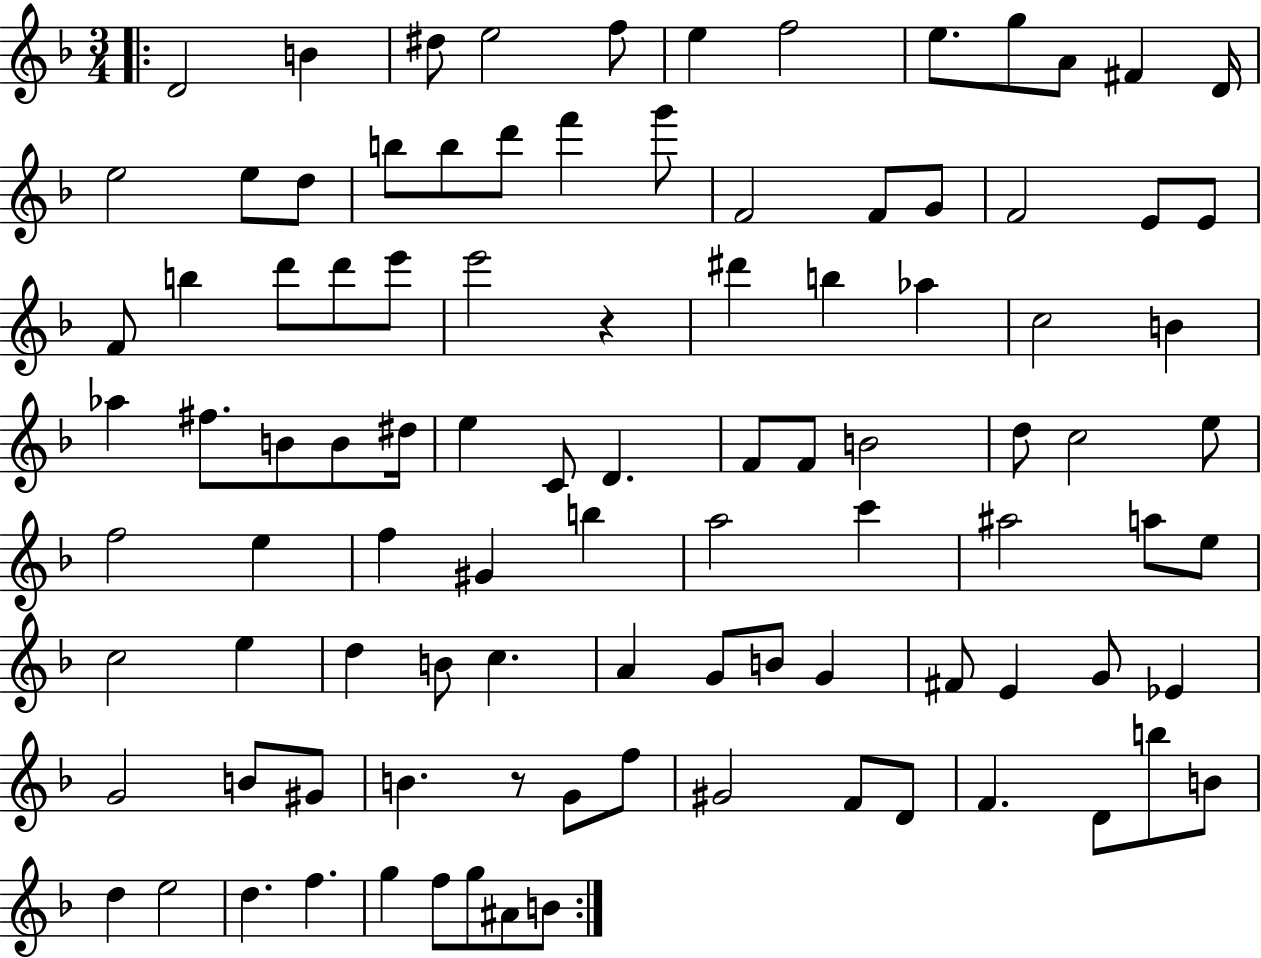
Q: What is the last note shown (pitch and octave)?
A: B4